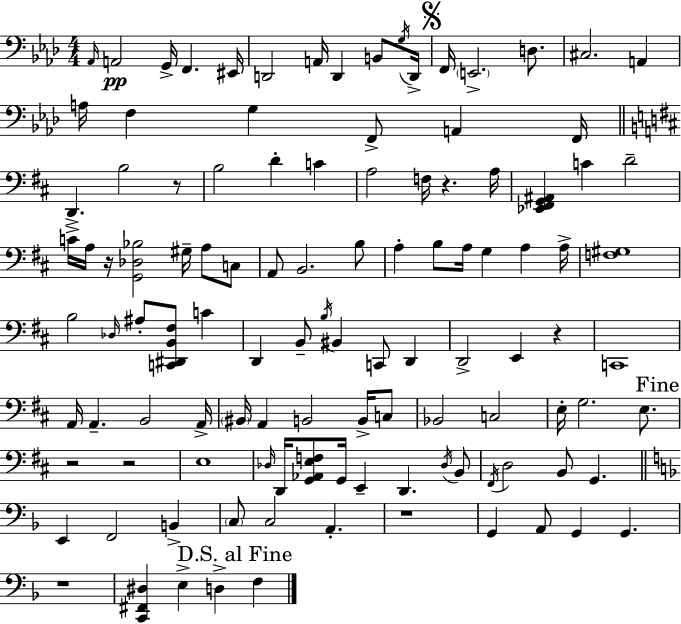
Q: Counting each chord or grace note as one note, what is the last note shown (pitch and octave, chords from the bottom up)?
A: F3